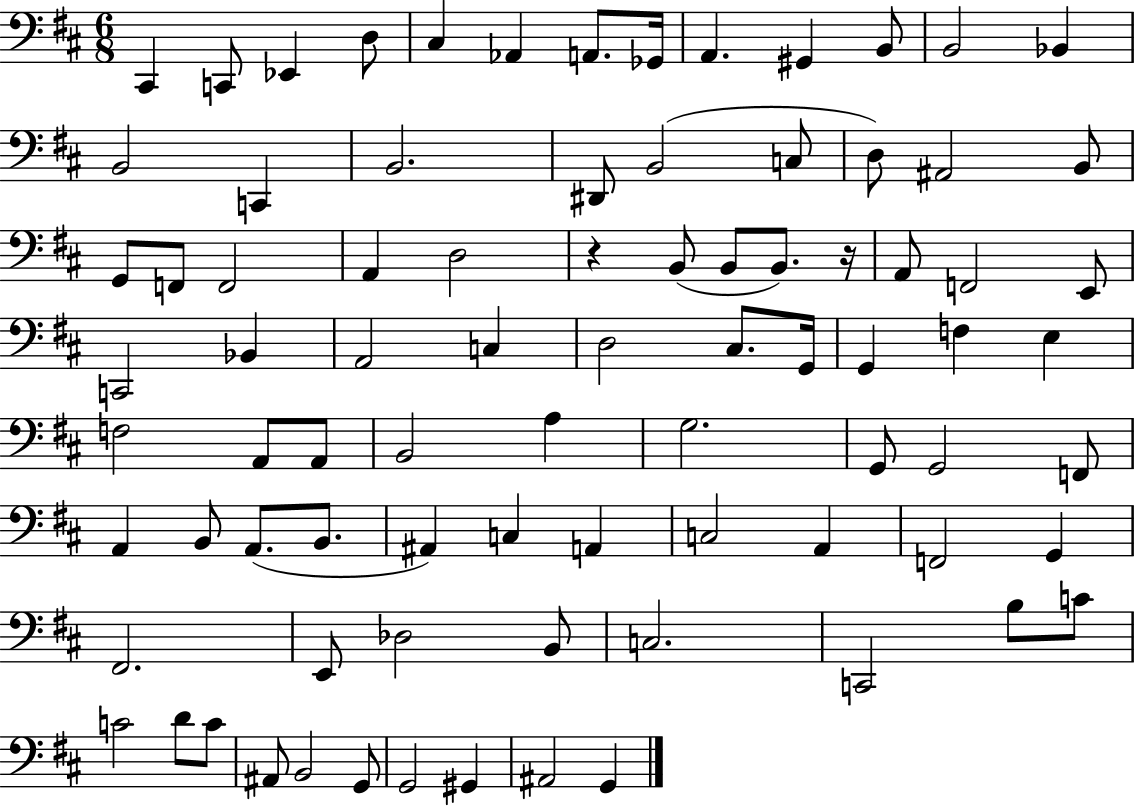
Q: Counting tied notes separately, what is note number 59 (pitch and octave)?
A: A2